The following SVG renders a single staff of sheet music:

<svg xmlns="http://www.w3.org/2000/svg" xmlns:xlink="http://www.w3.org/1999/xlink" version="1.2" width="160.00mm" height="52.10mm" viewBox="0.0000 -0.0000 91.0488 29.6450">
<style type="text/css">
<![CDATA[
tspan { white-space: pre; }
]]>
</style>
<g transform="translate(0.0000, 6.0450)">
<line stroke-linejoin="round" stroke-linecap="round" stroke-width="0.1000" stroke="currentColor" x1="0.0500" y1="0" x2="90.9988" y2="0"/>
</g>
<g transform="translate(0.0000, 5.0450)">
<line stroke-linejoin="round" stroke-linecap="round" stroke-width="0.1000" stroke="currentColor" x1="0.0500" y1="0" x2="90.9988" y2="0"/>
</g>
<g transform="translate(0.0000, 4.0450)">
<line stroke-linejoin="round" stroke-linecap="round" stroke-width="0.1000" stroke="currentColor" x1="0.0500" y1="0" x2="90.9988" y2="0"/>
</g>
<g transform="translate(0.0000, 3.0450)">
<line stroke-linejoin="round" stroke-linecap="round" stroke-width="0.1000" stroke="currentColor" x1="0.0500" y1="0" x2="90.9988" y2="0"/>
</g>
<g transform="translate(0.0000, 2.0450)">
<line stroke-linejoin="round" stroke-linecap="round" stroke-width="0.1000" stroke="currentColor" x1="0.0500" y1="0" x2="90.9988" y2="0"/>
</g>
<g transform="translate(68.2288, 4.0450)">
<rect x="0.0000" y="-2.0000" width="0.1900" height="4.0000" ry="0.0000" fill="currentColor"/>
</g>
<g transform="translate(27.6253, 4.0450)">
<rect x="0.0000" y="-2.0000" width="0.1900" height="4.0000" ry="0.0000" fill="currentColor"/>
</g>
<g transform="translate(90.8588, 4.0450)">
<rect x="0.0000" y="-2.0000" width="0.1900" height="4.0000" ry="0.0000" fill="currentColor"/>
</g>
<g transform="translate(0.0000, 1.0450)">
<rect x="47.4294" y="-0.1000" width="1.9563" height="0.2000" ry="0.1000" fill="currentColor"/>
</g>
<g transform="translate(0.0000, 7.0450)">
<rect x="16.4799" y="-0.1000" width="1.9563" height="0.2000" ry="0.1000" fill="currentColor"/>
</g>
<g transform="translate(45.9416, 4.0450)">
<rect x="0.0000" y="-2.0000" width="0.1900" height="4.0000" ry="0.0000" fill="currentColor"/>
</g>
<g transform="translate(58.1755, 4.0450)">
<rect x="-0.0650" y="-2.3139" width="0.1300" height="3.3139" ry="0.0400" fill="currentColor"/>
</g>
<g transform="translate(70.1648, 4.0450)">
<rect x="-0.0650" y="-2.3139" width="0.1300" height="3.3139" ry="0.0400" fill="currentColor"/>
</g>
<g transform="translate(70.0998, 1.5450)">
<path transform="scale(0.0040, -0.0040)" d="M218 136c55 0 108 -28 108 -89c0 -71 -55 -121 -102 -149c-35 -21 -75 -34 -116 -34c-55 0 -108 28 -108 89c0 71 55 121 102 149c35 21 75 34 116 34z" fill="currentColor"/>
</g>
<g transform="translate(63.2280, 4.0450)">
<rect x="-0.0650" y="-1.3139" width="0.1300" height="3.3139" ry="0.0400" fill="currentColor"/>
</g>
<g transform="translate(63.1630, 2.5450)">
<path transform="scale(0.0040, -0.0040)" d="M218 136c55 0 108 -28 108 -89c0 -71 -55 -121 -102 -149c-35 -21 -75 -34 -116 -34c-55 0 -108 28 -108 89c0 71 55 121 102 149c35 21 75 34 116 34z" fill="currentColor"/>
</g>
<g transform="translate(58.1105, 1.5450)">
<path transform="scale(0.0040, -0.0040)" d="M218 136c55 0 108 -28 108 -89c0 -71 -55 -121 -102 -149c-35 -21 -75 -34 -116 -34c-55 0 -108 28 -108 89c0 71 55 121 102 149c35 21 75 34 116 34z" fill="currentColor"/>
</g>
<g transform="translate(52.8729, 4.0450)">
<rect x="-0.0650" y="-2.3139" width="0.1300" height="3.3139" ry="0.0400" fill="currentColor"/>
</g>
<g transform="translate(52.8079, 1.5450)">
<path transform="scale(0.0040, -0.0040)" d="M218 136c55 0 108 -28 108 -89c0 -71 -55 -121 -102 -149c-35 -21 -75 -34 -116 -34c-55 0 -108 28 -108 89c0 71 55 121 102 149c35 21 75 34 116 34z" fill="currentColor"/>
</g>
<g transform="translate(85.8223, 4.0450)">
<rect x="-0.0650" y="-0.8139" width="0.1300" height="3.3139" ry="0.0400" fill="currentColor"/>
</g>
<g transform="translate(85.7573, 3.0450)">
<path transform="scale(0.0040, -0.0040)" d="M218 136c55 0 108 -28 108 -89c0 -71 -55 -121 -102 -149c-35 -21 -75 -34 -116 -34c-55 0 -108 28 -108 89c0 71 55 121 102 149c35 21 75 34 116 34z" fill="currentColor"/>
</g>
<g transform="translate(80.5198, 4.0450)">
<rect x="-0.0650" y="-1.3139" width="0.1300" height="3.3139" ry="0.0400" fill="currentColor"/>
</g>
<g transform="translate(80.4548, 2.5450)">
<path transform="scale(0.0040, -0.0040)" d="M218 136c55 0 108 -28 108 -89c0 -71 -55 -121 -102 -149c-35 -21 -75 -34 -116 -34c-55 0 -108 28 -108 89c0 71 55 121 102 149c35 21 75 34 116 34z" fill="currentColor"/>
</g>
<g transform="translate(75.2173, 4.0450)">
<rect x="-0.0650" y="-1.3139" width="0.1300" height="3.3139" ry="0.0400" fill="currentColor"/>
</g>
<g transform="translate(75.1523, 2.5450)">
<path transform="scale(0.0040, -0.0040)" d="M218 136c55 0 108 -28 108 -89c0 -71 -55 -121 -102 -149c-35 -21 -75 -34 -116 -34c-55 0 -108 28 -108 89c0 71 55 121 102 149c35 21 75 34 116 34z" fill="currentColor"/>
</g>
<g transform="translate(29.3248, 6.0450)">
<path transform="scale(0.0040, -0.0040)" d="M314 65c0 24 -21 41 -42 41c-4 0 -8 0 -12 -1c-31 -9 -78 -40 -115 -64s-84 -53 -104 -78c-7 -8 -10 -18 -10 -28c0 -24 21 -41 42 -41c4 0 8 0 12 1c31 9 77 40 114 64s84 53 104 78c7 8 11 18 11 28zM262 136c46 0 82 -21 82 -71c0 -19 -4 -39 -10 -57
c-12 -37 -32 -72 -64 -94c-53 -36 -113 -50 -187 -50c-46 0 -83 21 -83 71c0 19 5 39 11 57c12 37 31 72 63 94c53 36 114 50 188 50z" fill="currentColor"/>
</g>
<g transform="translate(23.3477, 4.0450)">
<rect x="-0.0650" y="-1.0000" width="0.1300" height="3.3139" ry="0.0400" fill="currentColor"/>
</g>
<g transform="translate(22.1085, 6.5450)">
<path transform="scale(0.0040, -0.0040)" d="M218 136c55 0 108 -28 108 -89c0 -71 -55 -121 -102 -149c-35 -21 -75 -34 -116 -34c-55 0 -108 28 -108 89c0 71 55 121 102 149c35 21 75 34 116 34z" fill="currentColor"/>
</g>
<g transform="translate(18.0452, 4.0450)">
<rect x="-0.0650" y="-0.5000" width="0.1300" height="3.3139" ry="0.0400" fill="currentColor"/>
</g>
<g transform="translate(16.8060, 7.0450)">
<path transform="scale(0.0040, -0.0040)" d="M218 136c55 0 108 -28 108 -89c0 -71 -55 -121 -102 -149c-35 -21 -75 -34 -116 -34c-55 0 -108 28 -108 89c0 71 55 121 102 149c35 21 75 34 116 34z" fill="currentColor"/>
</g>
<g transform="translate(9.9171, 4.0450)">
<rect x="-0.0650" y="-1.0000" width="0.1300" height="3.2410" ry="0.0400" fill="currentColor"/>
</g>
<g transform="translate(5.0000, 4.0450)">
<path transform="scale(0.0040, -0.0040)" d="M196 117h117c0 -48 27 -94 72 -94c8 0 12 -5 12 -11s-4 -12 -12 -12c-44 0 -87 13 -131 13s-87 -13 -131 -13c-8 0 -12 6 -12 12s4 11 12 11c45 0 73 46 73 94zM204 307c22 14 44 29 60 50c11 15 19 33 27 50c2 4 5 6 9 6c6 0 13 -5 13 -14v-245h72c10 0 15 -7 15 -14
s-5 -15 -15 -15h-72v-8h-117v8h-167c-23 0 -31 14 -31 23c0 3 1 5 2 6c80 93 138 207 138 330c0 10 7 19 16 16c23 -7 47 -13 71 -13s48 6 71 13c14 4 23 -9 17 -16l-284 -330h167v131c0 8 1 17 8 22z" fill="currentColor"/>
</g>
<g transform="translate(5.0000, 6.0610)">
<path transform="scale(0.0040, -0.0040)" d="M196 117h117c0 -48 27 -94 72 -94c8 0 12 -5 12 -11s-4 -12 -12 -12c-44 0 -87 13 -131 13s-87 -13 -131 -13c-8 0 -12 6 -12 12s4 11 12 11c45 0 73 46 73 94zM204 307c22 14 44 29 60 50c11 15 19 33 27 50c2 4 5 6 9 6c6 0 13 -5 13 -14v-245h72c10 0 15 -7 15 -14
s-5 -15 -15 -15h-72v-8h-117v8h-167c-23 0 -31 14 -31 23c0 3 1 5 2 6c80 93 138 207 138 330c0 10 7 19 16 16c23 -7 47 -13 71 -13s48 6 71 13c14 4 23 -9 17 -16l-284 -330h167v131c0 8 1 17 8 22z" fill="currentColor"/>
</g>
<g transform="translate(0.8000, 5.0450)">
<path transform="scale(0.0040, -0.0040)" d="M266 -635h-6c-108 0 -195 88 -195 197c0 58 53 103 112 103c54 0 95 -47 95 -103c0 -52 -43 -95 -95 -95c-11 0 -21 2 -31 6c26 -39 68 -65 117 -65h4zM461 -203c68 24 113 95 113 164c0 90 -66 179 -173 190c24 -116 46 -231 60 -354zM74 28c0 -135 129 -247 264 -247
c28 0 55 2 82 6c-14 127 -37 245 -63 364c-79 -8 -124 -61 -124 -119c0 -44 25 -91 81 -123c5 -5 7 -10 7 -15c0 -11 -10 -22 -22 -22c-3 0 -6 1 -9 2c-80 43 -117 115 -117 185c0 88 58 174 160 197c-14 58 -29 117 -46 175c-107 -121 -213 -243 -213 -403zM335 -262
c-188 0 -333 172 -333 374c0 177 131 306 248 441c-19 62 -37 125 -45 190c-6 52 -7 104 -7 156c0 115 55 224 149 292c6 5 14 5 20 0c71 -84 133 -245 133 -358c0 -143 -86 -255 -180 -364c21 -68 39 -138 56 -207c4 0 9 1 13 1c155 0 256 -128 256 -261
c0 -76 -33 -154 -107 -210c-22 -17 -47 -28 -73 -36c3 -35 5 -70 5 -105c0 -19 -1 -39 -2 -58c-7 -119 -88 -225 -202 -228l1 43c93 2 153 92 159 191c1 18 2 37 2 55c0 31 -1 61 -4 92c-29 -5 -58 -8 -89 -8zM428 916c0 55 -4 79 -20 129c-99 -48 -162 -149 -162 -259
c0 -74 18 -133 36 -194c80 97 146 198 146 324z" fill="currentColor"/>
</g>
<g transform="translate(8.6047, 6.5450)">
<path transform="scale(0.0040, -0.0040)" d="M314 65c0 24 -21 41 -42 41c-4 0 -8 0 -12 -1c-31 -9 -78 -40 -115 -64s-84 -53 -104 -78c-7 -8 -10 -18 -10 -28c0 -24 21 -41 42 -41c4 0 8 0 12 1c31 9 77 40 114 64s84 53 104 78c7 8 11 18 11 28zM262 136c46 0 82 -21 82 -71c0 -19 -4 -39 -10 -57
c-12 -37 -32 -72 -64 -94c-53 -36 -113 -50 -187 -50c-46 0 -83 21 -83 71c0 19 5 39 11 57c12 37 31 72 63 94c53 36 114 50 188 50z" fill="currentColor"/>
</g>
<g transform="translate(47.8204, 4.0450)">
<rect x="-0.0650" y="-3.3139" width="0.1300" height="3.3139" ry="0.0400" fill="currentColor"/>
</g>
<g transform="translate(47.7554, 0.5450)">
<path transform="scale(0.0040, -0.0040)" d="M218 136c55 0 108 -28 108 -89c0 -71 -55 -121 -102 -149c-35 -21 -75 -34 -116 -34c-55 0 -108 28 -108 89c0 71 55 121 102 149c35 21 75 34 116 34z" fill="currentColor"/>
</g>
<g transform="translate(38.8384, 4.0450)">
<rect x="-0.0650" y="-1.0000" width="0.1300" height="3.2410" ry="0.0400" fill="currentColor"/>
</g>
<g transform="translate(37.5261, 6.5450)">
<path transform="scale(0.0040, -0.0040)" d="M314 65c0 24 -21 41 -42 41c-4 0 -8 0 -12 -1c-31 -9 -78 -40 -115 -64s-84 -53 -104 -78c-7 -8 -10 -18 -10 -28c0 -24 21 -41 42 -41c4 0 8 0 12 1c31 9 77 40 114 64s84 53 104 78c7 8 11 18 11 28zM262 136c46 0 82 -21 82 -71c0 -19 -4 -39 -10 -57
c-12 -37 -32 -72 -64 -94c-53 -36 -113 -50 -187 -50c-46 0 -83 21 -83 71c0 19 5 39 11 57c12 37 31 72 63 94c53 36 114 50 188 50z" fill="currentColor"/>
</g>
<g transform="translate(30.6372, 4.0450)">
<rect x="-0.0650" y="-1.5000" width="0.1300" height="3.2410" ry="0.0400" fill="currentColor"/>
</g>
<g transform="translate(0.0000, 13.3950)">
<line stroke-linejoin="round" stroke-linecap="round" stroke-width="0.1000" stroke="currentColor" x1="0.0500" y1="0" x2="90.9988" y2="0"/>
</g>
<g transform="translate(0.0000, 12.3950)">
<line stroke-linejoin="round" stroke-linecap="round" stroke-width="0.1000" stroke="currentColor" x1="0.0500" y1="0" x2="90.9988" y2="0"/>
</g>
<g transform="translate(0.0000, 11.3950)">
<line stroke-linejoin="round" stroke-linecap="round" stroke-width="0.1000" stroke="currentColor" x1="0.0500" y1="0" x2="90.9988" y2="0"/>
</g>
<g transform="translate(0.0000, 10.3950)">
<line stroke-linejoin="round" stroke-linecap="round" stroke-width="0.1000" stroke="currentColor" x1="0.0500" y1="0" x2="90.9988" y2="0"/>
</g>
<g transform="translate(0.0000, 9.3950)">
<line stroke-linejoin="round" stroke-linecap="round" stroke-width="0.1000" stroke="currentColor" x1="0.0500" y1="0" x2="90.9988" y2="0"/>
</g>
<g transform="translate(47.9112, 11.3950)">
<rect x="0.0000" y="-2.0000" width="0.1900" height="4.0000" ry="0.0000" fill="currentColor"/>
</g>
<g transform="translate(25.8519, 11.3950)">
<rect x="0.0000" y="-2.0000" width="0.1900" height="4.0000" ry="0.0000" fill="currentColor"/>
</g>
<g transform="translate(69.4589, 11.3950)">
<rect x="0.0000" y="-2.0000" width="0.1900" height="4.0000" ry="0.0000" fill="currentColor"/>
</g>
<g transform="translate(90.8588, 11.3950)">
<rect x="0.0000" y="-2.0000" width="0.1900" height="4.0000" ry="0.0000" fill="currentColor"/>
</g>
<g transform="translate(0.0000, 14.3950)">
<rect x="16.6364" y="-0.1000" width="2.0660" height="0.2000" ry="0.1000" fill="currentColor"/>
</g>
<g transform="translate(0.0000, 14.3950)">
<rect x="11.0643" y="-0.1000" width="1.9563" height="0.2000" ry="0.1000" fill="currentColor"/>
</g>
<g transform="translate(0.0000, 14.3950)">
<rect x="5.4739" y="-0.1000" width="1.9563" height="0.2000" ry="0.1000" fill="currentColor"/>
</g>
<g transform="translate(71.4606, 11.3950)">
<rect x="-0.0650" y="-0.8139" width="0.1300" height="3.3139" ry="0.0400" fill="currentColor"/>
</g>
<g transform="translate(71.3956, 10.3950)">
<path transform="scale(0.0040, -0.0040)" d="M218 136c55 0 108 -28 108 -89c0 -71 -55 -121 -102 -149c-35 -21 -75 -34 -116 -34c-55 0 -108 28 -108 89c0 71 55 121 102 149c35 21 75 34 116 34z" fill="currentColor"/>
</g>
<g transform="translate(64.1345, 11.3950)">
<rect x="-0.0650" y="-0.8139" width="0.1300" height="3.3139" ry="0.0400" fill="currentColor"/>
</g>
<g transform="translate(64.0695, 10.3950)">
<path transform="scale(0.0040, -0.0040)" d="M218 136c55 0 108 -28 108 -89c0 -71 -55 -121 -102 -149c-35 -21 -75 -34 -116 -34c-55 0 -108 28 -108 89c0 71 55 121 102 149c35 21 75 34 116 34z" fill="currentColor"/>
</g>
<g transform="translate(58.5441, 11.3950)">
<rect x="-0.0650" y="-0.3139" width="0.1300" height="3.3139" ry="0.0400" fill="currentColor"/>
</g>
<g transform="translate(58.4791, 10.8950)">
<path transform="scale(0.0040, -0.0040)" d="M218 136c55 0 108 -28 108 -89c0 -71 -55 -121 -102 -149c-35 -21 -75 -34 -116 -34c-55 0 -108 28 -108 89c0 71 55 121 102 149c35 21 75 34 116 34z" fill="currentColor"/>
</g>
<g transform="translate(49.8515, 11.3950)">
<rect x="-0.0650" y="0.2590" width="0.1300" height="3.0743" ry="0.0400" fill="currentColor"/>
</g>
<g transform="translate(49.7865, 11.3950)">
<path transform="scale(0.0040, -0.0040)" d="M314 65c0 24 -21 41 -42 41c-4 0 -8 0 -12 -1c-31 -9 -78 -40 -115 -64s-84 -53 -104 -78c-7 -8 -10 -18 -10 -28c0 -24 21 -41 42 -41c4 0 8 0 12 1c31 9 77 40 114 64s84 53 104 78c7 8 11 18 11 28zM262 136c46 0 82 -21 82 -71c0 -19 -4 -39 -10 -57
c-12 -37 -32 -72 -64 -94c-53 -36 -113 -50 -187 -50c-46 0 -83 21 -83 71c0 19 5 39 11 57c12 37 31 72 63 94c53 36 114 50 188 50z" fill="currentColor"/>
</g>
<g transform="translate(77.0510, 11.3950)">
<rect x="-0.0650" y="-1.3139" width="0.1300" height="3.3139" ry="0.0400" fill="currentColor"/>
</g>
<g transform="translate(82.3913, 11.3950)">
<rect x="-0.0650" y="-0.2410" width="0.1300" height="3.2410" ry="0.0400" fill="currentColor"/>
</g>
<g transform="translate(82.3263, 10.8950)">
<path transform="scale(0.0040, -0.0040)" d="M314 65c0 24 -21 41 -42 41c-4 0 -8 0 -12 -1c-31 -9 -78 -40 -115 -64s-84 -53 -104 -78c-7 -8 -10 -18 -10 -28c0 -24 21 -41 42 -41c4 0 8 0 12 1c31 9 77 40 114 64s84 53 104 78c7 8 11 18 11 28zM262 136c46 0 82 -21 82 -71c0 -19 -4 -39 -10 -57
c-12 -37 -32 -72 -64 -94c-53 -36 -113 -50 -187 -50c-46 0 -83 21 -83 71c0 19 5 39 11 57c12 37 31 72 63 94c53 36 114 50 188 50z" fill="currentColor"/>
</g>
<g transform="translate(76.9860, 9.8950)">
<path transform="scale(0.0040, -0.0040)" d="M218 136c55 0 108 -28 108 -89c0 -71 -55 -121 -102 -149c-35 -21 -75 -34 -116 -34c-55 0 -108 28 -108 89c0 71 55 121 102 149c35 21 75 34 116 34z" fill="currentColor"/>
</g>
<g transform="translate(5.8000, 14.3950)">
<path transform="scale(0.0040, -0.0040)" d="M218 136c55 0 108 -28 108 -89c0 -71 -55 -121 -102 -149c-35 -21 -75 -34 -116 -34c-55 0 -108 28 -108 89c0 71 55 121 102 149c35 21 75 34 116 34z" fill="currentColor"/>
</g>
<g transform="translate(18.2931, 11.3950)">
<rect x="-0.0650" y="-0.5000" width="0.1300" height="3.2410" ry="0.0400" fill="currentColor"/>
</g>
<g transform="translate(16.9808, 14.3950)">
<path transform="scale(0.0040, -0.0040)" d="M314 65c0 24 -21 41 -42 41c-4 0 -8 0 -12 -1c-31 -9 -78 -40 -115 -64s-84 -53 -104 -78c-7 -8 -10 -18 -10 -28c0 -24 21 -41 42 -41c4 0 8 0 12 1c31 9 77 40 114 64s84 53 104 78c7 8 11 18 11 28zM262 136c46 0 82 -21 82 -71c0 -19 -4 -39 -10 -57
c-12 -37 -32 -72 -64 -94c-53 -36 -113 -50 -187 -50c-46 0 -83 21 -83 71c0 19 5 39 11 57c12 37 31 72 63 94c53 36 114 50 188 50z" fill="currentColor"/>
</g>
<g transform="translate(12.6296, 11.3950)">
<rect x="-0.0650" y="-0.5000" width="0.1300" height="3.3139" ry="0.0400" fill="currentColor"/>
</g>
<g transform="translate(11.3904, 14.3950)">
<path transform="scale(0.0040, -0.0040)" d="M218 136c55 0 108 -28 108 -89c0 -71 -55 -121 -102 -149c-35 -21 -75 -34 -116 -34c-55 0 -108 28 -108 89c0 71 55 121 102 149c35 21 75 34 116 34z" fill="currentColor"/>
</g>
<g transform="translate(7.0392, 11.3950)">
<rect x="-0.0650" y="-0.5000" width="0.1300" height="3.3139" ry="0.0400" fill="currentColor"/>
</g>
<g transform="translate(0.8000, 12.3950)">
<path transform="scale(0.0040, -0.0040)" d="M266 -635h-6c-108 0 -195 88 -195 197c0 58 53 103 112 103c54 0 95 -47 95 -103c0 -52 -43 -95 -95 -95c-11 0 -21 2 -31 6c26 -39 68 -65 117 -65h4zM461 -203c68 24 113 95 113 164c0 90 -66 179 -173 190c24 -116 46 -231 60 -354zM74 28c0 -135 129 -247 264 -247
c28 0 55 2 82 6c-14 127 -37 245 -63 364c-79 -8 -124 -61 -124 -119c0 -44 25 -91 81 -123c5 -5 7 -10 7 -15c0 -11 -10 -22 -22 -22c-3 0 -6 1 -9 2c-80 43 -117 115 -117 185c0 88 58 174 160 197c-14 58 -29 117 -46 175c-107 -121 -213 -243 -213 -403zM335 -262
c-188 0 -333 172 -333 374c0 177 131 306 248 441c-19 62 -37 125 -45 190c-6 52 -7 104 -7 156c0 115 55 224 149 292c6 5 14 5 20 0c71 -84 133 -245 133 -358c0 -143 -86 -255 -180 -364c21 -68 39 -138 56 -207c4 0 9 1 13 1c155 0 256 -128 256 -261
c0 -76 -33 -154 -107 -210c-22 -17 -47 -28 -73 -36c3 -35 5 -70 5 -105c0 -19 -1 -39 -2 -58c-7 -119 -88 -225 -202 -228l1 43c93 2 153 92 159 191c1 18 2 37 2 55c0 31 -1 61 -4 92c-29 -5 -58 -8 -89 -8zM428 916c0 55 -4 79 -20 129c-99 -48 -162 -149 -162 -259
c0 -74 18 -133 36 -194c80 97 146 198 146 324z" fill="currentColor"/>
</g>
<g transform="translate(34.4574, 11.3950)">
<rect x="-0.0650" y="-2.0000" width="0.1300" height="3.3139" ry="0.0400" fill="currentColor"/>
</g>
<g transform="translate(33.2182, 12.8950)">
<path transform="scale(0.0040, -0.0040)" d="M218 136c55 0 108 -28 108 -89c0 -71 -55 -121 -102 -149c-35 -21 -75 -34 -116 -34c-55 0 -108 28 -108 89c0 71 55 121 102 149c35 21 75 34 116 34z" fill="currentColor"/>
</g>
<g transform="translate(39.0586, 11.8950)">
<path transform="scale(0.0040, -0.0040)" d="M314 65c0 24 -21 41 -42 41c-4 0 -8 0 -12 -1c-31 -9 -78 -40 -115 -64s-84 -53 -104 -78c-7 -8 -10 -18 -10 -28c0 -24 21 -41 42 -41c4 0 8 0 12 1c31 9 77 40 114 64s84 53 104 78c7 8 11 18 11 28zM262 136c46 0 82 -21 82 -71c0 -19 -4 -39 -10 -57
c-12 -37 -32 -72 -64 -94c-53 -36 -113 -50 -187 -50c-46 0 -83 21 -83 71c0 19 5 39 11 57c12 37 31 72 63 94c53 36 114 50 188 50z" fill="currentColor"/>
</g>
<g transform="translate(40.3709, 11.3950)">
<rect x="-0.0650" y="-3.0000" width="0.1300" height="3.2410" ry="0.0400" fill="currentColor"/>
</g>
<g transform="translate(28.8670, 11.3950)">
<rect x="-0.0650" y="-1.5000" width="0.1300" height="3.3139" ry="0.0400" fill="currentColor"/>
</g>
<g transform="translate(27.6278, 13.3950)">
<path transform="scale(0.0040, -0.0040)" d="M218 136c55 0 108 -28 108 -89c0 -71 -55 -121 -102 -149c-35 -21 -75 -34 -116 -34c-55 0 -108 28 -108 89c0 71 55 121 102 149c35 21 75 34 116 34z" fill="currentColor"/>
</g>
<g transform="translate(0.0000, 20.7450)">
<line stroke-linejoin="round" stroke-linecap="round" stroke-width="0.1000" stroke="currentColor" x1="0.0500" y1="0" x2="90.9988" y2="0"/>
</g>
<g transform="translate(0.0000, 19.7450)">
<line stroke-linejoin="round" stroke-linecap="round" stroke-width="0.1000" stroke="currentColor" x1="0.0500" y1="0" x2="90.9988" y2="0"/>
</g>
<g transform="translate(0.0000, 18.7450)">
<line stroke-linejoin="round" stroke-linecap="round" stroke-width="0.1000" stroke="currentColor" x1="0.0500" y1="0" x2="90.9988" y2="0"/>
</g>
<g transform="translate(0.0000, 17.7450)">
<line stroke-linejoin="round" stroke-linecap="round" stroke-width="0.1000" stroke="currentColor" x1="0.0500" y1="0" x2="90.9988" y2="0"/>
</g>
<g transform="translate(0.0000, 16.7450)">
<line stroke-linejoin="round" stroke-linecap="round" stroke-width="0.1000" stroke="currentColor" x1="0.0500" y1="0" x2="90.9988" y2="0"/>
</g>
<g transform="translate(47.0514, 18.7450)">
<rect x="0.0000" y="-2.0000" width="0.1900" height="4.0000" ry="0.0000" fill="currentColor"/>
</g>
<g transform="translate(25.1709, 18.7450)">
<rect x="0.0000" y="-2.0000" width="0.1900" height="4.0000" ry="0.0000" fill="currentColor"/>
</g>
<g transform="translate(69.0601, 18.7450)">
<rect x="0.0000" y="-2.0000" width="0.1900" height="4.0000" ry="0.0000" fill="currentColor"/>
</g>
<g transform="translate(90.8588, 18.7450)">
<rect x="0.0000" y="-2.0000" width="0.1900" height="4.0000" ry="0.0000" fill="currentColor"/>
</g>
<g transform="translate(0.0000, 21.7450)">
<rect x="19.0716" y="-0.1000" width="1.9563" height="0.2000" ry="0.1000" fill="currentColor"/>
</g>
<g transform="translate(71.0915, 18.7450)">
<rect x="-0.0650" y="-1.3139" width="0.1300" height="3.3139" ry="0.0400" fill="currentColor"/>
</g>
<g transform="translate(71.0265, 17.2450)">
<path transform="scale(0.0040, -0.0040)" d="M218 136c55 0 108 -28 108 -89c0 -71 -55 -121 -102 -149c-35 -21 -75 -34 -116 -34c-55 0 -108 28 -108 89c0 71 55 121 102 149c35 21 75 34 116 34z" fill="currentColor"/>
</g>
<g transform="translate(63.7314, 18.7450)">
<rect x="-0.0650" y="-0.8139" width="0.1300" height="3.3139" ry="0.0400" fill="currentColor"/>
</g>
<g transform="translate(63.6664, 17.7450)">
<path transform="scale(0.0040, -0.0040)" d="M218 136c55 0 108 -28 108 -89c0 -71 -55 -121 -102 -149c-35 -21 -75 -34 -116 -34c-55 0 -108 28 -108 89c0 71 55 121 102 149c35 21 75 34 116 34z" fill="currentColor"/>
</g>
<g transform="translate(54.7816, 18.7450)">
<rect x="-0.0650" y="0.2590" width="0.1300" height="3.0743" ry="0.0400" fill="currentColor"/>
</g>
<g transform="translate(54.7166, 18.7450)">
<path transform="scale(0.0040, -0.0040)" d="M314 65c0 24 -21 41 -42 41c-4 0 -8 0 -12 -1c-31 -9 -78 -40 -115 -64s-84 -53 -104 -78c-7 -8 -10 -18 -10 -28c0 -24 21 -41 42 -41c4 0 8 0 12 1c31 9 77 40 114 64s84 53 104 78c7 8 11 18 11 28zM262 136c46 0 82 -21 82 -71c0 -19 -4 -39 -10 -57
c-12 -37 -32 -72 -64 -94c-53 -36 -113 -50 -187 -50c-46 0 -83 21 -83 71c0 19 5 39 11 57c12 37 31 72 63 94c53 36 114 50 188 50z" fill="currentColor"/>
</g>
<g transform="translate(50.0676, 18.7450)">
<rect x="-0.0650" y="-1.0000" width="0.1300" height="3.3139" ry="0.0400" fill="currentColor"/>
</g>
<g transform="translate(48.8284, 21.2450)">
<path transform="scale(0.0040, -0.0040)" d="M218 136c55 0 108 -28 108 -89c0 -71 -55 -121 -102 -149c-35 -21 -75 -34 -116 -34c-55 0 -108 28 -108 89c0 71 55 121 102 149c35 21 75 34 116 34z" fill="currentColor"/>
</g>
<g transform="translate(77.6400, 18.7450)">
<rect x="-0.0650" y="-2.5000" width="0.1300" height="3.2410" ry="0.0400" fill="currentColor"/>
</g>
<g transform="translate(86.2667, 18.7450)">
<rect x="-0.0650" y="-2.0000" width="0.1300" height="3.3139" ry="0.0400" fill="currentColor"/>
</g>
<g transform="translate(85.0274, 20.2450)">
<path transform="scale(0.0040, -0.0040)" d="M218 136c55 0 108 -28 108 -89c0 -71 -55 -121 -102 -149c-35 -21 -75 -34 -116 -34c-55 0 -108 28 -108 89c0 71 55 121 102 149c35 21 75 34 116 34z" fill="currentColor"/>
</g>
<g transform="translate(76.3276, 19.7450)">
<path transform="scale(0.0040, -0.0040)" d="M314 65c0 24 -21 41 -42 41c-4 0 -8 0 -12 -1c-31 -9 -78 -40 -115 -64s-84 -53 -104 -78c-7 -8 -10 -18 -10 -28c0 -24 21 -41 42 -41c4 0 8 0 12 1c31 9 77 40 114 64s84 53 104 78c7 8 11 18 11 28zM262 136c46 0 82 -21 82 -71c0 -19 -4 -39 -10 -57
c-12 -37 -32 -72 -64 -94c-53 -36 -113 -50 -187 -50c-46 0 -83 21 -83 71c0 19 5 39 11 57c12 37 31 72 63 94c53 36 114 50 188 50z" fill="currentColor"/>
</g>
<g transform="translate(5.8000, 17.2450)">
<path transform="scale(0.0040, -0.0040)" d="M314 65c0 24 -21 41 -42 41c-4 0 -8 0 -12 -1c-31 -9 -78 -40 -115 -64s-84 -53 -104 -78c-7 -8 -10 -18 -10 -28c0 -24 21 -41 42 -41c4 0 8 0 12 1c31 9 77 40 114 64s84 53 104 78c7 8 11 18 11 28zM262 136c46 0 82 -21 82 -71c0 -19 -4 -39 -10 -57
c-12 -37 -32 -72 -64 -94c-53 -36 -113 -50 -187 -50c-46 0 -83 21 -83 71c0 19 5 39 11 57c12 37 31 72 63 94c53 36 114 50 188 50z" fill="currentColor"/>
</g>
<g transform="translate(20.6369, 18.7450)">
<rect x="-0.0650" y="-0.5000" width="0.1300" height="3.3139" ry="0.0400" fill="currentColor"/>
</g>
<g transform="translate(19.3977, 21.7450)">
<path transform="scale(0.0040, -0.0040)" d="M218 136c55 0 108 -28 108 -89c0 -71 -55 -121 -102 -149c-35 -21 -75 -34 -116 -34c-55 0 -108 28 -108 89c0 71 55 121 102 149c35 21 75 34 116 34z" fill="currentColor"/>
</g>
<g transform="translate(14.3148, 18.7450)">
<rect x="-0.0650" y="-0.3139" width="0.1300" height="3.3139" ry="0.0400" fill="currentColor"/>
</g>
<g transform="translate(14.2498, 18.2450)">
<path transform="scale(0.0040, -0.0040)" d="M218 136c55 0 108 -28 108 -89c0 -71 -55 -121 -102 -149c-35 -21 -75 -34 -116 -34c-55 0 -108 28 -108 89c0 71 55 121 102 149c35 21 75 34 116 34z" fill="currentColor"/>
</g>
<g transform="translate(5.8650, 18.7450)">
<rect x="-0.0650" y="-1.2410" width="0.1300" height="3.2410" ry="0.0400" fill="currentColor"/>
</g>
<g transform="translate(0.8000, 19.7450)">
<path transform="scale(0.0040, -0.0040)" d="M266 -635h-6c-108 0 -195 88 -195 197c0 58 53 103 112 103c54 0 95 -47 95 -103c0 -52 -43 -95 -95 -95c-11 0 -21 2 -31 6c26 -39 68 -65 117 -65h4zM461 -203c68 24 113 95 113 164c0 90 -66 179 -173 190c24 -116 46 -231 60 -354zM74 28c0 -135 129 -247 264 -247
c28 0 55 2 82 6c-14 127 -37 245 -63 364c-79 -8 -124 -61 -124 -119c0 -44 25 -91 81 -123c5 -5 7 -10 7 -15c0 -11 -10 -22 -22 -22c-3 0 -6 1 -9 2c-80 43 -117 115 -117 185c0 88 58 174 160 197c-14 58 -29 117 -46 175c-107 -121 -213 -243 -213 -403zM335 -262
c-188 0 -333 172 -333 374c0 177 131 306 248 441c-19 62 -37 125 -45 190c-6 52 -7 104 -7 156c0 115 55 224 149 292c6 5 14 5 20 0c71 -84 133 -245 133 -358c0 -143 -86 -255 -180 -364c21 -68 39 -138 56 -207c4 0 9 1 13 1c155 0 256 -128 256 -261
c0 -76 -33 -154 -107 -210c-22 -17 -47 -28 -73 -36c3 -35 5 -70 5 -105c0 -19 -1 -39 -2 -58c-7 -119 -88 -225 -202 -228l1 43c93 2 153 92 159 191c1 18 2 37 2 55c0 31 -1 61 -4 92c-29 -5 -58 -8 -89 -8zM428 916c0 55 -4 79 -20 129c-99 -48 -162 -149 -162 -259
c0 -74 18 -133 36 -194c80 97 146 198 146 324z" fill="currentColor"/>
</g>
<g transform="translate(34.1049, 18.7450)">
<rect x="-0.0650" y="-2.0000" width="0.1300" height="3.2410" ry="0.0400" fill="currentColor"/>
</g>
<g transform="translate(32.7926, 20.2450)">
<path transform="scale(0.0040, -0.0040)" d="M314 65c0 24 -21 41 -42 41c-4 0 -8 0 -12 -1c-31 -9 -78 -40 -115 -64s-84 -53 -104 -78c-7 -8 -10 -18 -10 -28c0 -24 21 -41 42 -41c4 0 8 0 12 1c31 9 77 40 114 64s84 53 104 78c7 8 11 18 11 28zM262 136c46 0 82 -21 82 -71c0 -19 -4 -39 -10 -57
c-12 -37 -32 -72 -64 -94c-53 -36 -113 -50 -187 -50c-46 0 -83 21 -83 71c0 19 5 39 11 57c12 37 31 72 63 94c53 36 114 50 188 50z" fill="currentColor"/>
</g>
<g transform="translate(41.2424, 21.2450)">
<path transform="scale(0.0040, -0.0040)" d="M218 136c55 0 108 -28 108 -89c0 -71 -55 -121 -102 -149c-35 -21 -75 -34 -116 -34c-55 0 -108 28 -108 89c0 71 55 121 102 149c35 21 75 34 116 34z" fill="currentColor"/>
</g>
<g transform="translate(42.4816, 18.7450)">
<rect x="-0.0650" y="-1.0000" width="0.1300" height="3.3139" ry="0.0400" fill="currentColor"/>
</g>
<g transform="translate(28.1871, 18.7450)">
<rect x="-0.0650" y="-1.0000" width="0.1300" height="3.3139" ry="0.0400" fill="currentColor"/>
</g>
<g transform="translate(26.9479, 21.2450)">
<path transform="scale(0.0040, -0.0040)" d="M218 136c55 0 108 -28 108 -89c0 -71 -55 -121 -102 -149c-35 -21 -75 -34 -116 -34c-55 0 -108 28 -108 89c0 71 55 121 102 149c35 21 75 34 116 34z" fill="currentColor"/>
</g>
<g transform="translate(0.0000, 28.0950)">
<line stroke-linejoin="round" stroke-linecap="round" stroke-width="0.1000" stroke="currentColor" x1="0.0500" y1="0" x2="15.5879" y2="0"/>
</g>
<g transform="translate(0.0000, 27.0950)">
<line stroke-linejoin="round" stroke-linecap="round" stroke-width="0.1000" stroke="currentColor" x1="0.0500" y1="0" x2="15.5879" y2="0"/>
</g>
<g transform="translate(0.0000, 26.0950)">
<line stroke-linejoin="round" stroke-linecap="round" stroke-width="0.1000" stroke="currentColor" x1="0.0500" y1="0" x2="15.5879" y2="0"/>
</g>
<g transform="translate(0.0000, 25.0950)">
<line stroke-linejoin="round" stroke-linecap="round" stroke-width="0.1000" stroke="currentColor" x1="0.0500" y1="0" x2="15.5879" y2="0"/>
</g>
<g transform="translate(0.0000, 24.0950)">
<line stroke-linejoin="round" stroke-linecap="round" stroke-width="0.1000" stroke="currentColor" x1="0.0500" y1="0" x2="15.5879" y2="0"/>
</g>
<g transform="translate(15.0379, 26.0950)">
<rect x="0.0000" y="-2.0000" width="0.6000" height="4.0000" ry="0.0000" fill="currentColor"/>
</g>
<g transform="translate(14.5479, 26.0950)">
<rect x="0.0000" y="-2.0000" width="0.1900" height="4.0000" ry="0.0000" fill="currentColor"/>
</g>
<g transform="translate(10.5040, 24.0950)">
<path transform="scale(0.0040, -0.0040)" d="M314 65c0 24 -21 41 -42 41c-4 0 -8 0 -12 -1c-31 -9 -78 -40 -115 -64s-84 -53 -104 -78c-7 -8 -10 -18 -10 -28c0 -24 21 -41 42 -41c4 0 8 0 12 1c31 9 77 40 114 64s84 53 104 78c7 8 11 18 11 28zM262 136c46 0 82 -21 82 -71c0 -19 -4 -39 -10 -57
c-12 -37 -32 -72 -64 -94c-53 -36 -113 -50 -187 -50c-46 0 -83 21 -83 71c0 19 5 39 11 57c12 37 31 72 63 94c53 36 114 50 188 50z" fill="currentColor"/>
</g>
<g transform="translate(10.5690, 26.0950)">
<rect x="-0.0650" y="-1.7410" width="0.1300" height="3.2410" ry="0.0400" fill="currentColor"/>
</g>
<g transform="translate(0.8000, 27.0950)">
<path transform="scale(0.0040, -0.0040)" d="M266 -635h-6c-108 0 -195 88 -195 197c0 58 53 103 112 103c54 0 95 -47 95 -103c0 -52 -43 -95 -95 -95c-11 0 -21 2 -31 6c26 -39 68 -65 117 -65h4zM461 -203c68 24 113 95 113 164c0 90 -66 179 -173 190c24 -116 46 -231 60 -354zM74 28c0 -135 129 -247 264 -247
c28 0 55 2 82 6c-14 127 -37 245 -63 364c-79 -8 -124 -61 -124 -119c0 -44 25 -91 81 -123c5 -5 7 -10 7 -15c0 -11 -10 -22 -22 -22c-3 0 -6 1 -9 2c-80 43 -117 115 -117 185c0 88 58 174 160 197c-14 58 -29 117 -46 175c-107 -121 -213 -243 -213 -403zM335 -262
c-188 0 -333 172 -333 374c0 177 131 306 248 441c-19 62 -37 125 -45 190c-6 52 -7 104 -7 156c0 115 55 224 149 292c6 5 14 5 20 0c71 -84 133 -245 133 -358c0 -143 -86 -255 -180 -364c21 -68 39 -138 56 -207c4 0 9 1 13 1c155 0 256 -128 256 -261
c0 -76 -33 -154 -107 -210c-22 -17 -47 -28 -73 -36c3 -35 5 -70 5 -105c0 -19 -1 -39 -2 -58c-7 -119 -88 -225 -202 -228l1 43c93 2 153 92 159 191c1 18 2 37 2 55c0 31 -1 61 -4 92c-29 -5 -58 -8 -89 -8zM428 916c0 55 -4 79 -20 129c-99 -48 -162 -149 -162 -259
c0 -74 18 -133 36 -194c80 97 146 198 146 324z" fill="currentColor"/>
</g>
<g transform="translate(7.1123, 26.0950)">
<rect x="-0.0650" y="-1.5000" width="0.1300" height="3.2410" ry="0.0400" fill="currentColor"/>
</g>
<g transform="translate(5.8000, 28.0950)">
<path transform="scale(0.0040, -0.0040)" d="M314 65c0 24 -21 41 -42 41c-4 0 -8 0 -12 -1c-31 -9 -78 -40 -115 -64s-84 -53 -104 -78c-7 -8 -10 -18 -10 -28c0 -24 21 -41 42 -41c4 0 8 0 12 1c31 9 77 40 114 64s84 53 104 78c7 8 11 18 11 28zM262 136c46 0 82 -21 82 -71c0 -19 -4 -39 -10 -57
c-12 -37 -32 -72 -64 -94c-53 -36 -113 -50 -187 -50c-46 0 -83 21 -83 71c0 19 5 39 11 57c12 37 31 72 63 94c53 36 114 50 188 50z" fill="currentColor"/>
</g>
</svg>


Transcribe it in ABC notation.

X:1
T:
M:4/4
L:1/8
K:C
D4 C2 D2 | E4 D4 | b2 g2 g2 e2 | g2 e2 e2 d2 |
C2 C2 C4 | E2 F2 A4 | B4 c2 d2 | d2 e2 c4 |
e4 c2 C2 | D2 F4 D2 | D2 B4 d2 | e2 G4 F2 |
E4 f4 |]